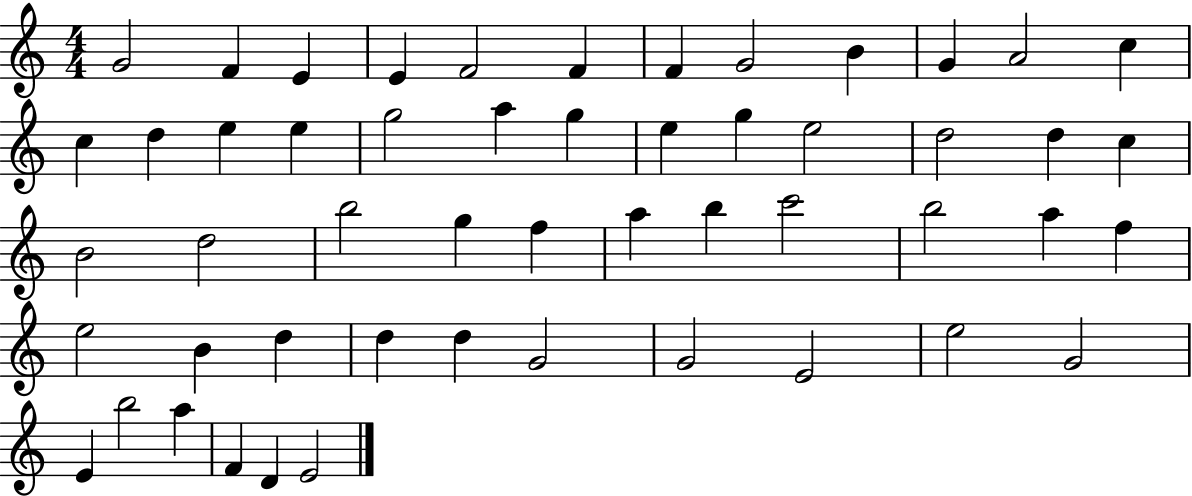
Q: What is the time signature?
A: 4/4